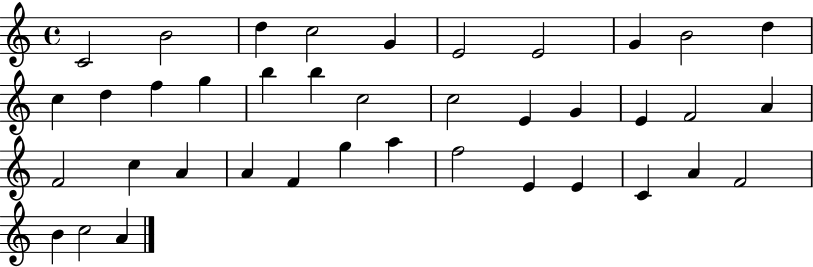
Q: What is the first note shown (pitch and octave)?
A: C4